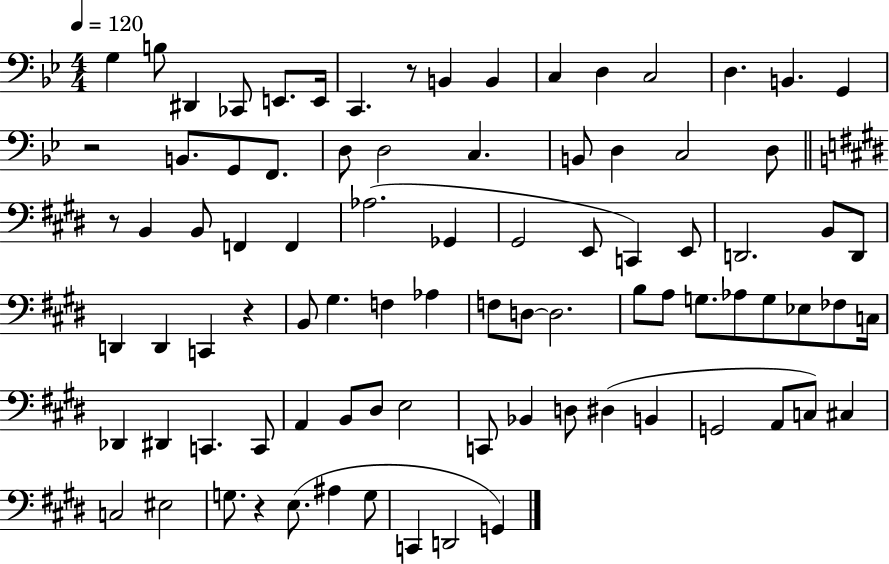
G3/q B3/e D#2/q Cb2/e E2/e. E2/s C2/q. R/e B2/q B2/q C3/q D3/q C3/h D3/q. B2/q. G2/q R/h B2/e. G2/e F2/e. D3/e D3/h C3/q. B2/e D3/q C3/h D3/e R/e B2/q B2/e F2/q F2/q Ab3/h. Gb2/q G#2/h E2/e C2/q E2/e D2/h. B2/e D2/e D2/q D2/q C2/q R/q B2/e G#3/q. F3/q Ab3/q F3/e D3/e D3/h. B3/e A3/e G3/e. Ab3/e G3/e Eb3/e Fb3/e C3/s Db2/q D#2/q C2/q. C2/e A2/q B2/e D#3/e E3/h C2/e Bb2/q D3/e D#3/q B2/q G2/h A2/e C3/e C#3/q C3/h E#3/h G3/e. R/q E3/e. A#3/q G3/e C2/q D2/h G2/q